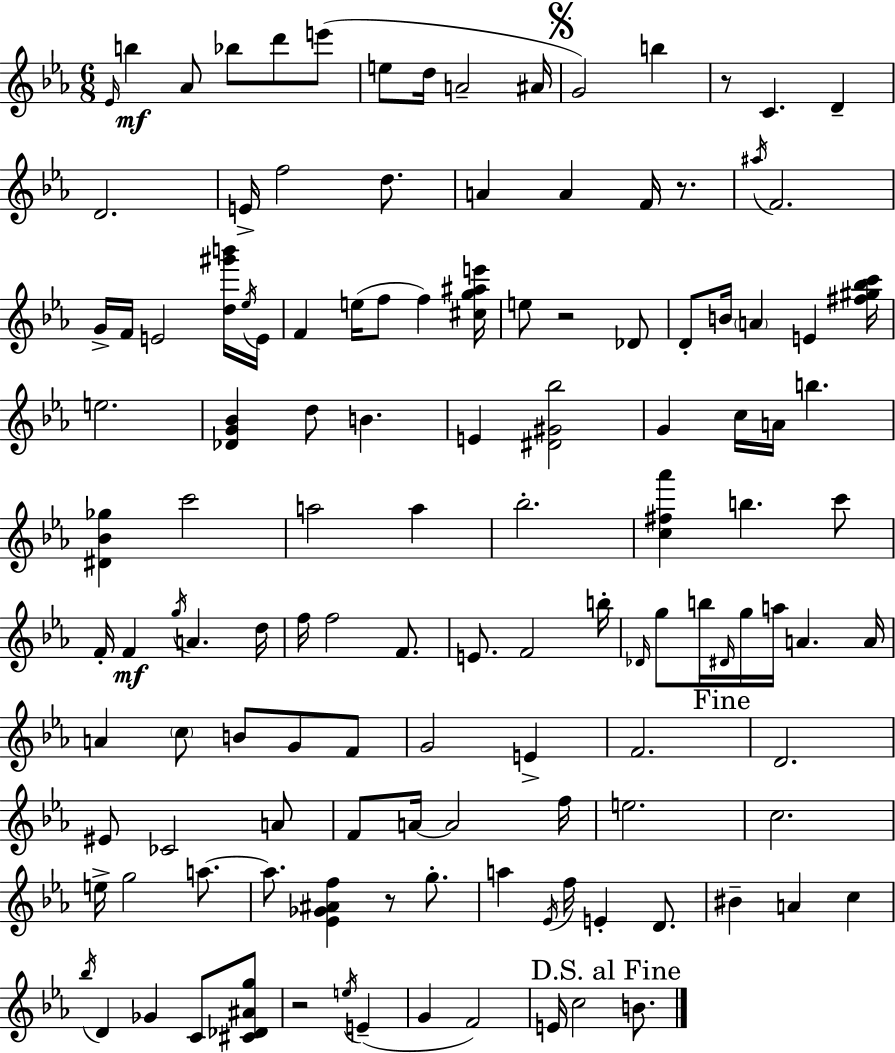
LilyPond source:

{
  \clef treble
  \numericTimeSignature
  \time 6/8
  \key c \minor
  \grace { ees'16 }\mf b''4 aes'8 bes''8 d'''8 e'''8( | e''8 d''16 a'2-- ais'16 | \mark \markup { \musicglyph "scripts.segno" } g'2) b''4 | r8 c'4. d'4-- | \break d'2. | e'16-> f''2 d''8. | a'4 a'4 f'16 r8. | \acciaccatura { ais''16 } f'2. | \break g'16-> f'16 e'2 <d'' gis''' b'''>16 \acciaccatura { ees''16 } e'16 | f'4 e''16( f''8 f''4) <cis'' g'' ais'' e'''>16 | e''8 r2 des'8 | d'8-. b'16 \parenthesize a'4 e'4 <fis'' gis'' bes'' c'''>16 | \break e''2. | <des' g' bes'>4 d''8 b'4. | e'4 <dis' gis' bes''>2 | g'4 c''16 a'16 b''4. | \break <dis' bes' ges''>4 c'''2 | a''2 a''4 | bes''2.-. | <c'' fis'' aes'''>4 b''4. c'''8 | \break f'16-. f'4\mf \acciaccatura { g''16 } a'4. d''16 | f''16 f''2 f'8. | e'8. f'2 b''16-. | \grace { des'16 } g''8 b''16 \grace { dis'16 } g''16 a''16 a'4. a'16 | \break a'4 \parenthesize c''8 b'8 g'8 f'8 | g'2 e'4-> | f'2. | \once \override Score.RehearsalMark.break-visibility = #begin-of-line-invisible \once \override Score.RehearsalMark.self-alignment-X = #RIGHT \mark "Fine" d'2. | \break eis'8 ces'2 a'8 | f'8 a'16~ a'2 f''16 | e''2. | c''2. | \break e''16-> g''2 a''8.~ | a''8. <ees' ges' ais' f''>4 r8 g''8.-. | a''4 \acciaccatura { ees'16 } f''16 e'4-. d'8. | bis'4-- a'4 c''4 | \break \acciaccatura { bes''16 } d'4 ges'4 c'8 <cis' des' ais' g''>8 | r2 \acciaccatura { e''16 } e'4--( | g'4 f'2) | e'16 c''2 b'8. | \break \once \override Score.RehearsalMark.break-visibility = #begin-of-line-invisible \once \override Score.RehearsalMark.self-alignment-X = #RIGHT \mark "D.S. al Fine" \bar "|."
}